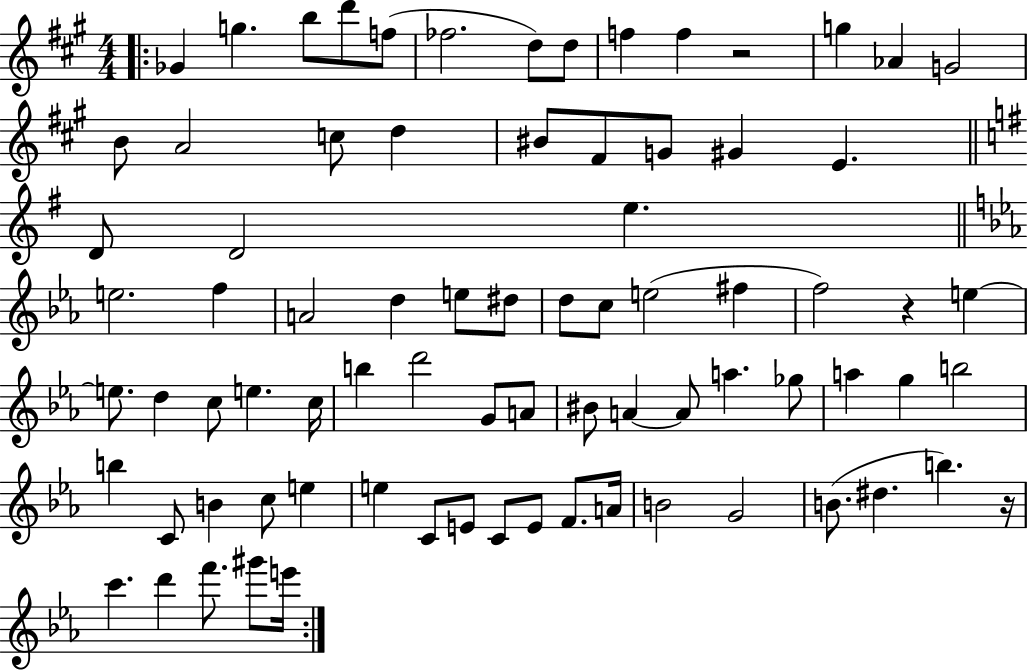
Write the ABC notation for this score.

X:1
T:
M:4/4
L:1/8
K:A
|: _G2 =g3 b d' (=f | _f6 d) d | =f2 =f2 z4 | =g2 _A2 =G4 |
B A4 =c d2 | ^B F =G ^G2 E3 ||
K:G
D D4 e3 ||
K:Eb
=e6 f2 | =A4 d2 =e ^d | d c (=e4 ^f2 | f4) z2 =e2- |
=e3/2 d2 c =e3 c/2 | =b2 d'4 G =A | ^B =A2- =A =a3 _g | =a2 g2 =b4 |
=b2 C =B2 c =e2 | =e2 C =E C =E F3/2 =A/2 | =B4 G4 | (=B3/2 ^d3 =b3) z/2 |
c'3 d'2 f'3/2 ^g' =e'/2 :|